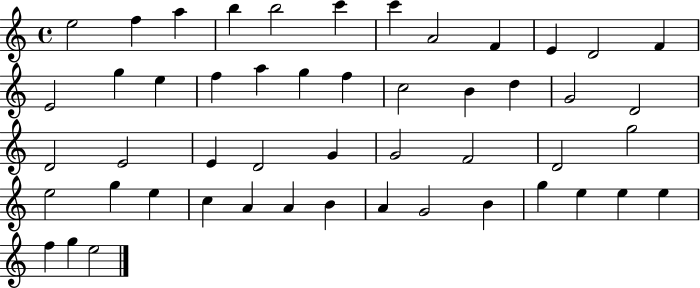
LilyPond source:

{
  \clef treble
  \time 4/4
  \defaultTimeSignature
  \key c \major
  e''2 f''4 a''4 | b''4 b''2 c'''4 | c'''4 a'2 f'4 | e'4 d'2 f'4 | \break e'2 g''4 e''4 | f''4 a''4 g''4 f''4 | c''2 b'4 d''4 | g'2 d'2 | \break d'2 e'2 | e'4 d'2 g'4 | g'2 f'2 | d'2 g''2 | \break e''2 g''4 e''4 | c''4 a'4 a'4 b'4 | a'4 g'2 b'4 | g''4 e''4 e''4 e''4 | \break f''4 g''4 e''2 | \bar "|."
}